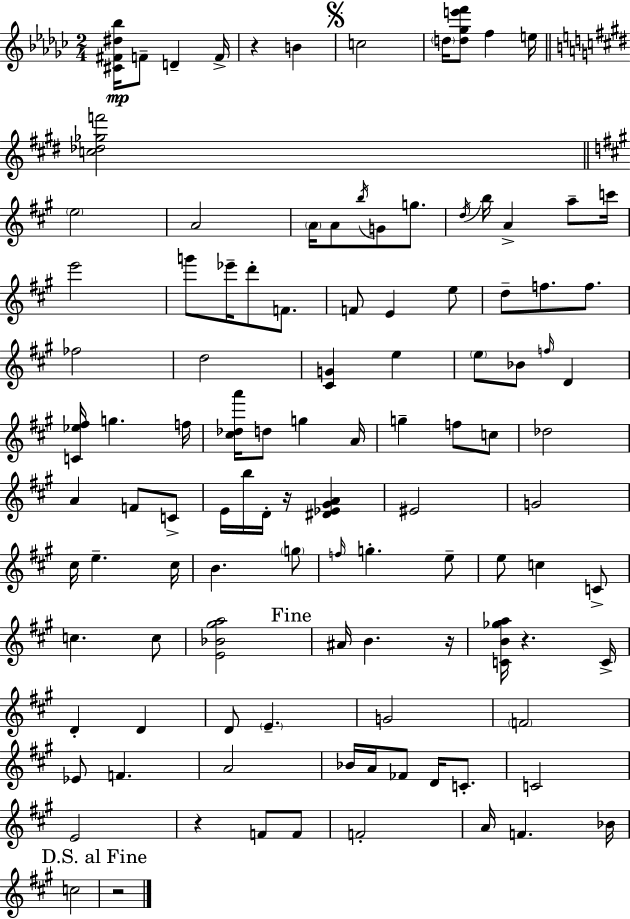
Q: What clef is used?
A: treble